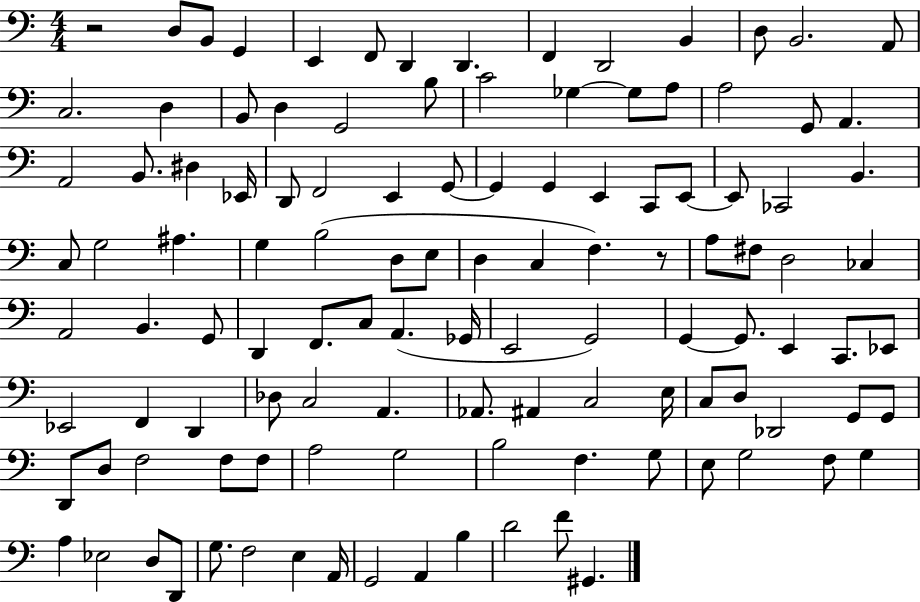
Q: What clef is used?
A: bass